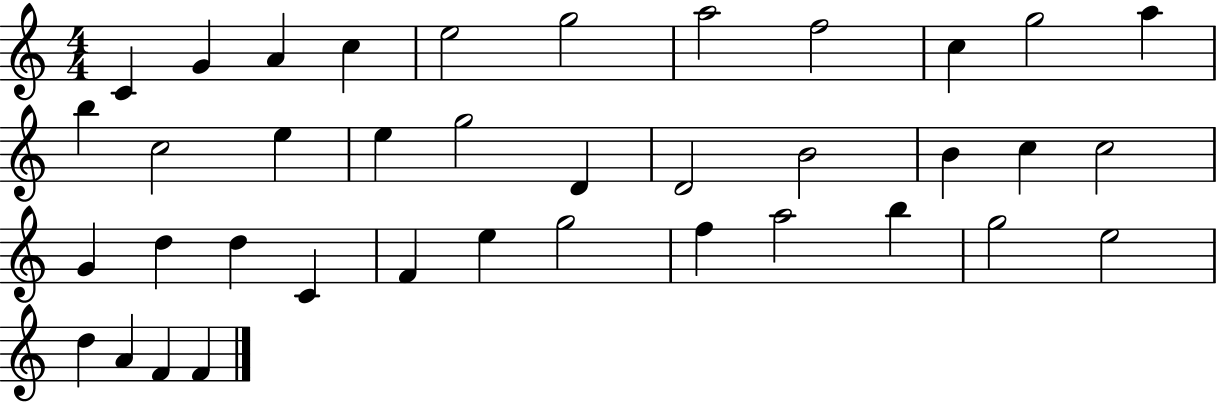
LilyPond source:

{
  \clef treble
  \numericTimeSignature
  \time 4/4
  \key c \major
  c'4 g'4 a'4 c''4 | e''2 g''2 | a''2 f''2 | c''4 g''2 a''4 | \break b''4 c''2 e''4 | e''4 g''2 d'4 | d'2 b'2 | b'4 c''4 c''2 | \break g'4 d''4 d''4 c'4 | f'4 e''4 g''2 | f''4 a''2 b''4 | g''2 e''2 | \break d''4 a'4 f'4 f'4 | \bar "|."
}